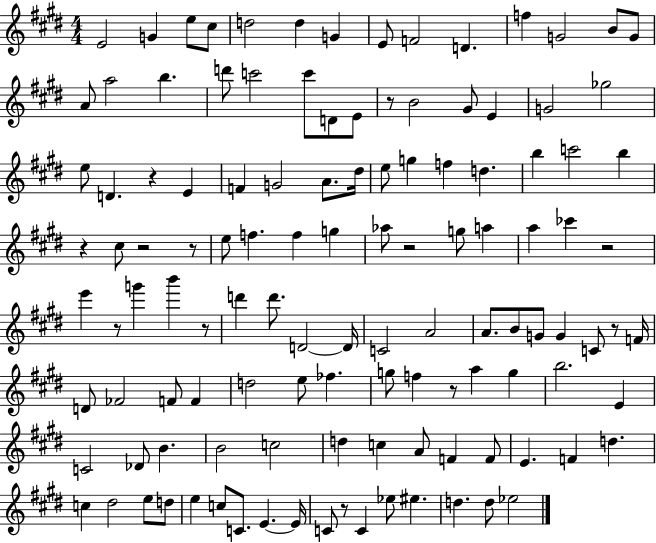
E4/h G4/q E5/e C#5/e D5/h D5/q G4/q E4/e F4/h D4/q. F5/q G4/h B4/e G4/e A4/e A5/h B5/q. D6/e C6/h C6/e D4/e E4/e R/e B4/h G#4/e E4/q G4/h Gb5/h E5/e D4/q. R/q E4/q F4/q G4/h A4/e. D#5/s E5/e G5/q F5/q D5/q. B5/q C6/h B5/q R/q C#5/e R/h R/e E5/e F5/q. F5/q G5/q Ab5/e R/h G5/e A5/q A5/q Cb6/q R/h E6/q R/e G6/q B6/q R/e D6/q D6/e. D4/h D4/s C4/h A4/h A4/e. B4/e G4/e G4/q C4/e R/e F4/s D4/e Fb4/h F4/e F4/q D5/h E5/e Fb5/q. G5/e F5/q R/e A5/q G5/q B5/h. E4/q C4/h Db4/e B4/q. B4/h C5/h D5/q C5/q A4/e F4/q F4/e E4/q. F4/q D5/q. C5/q D#5/h E5/e D5/e E5/q C5/e C4/e. E4/q. E4/s C4/e R/e C4/q Eb5/e E#5/q. D5/q. D5/e Eb5/h